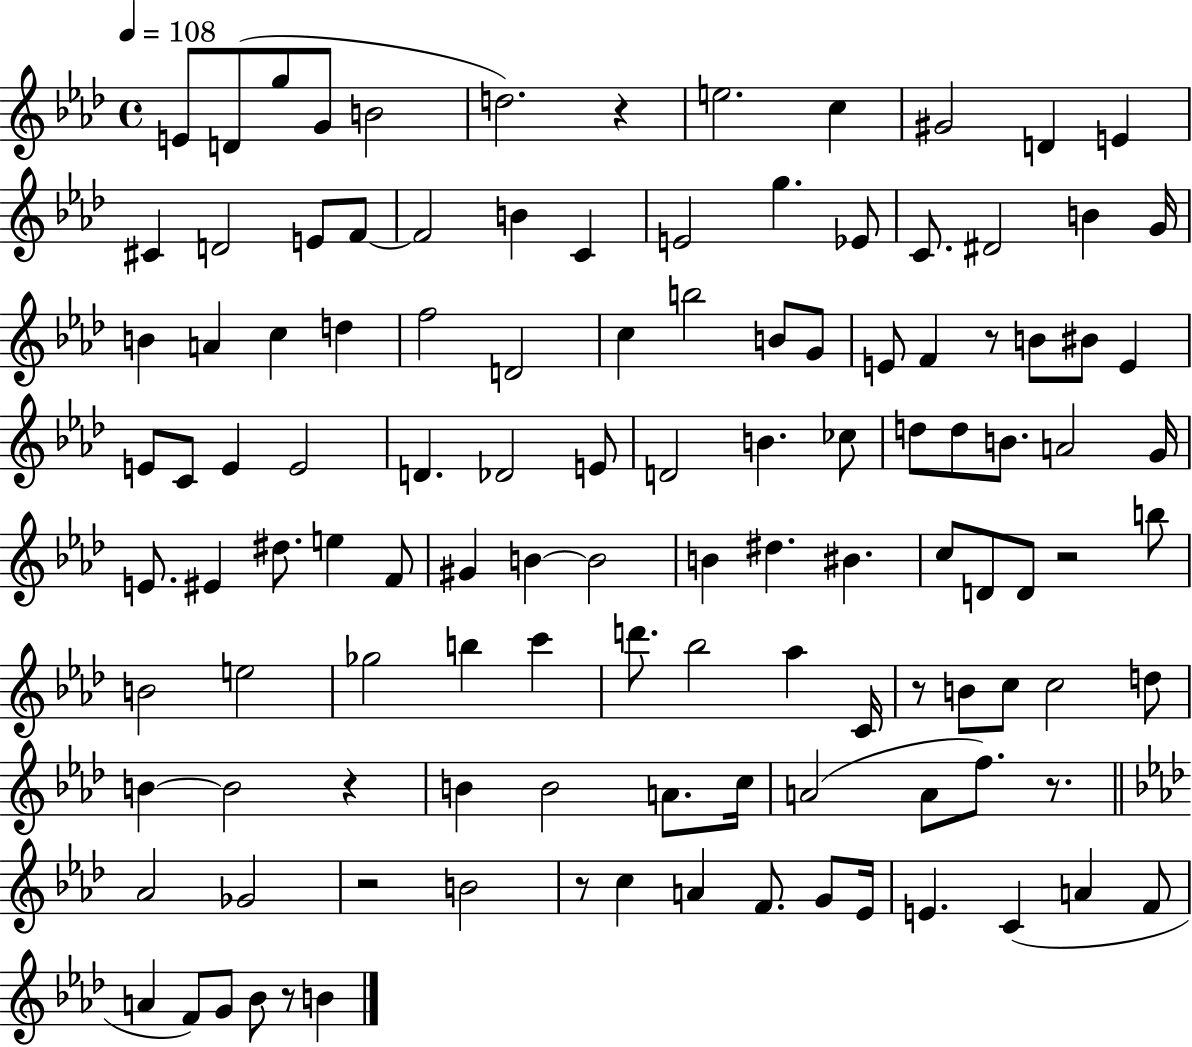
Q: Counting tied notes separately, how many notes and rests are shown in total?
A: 118